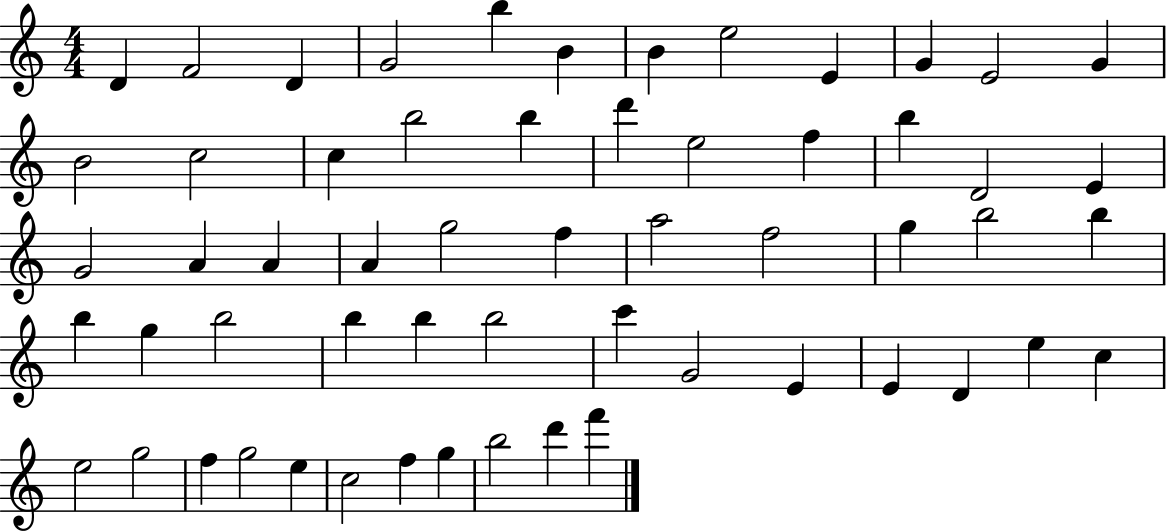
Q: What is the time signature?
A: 4/4